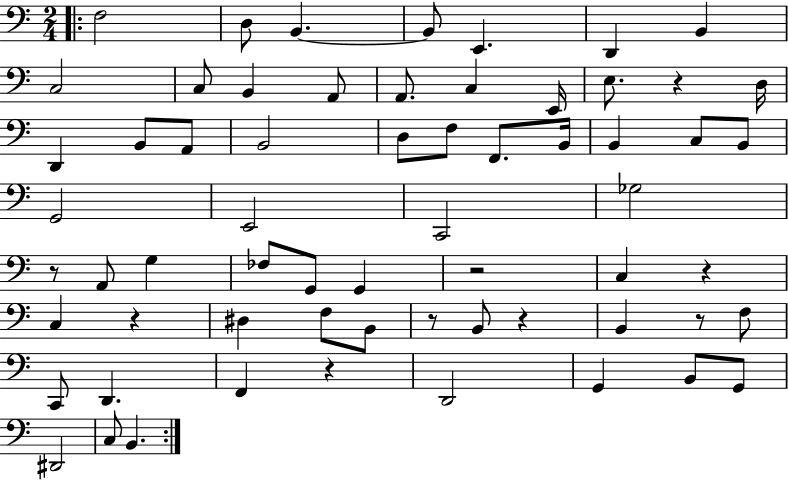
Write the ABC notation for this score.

X:1
T:
M:2/4
L:1/8
K:C clef=bass
|: F,4 | D, B,,3- | B,, E,,3 | D,,2 B,,2 |
C,4 | C, B,,2 A,, | A,,3/2 C,2 E,,/2 | E,3/2 z2 D,/2 |
D,,2 B,, A,, | B,,4 | D, F, F,,3/2 B,,/2 | B,,2 C, B,, |
G,,4 | E,,4 | C,,4 | _G,4 |
z A,, G,2 | _F, G,, G,,2 | z4 | C,2 z2 |
C,2 z2 | ^D,2 F, B,, | z B,, z2 | B,,2 z F, |
C,, D,,3 | F,,2 z2 | D,,4 | G,,2 B,, G,, |
^D,,4 | C, B,,3 :|